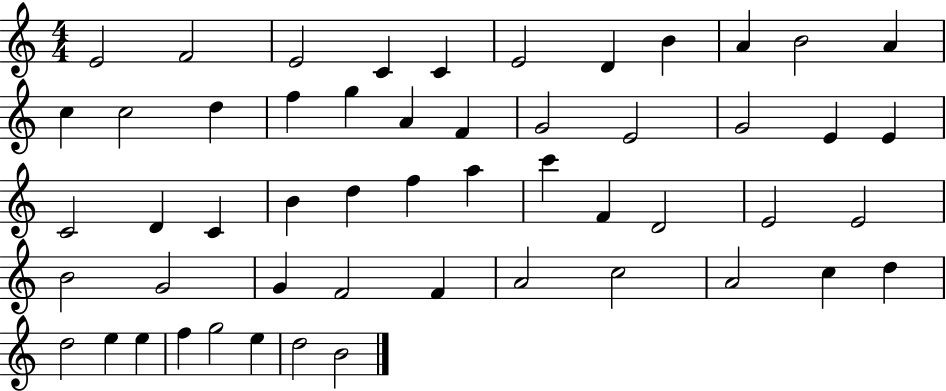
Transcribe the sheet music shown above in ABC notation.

X:1
T:
M:4/4
L:1/8
K:C
E4 F4 | E4 C2 C2 | E4 D2 B2 | A2 B4 A2 |
c2 c4 d2 | f2 g2 A2 F2 | G4 E4 | G4 E2 E2 |
C4 D2 C2 | B2 d2 f2 a2 | c'2 F2 D4 | E4 E4 |
B4 G4 | G2 F4 F2 | A4 c4 | A4 c2 d2 |
d4 e2 e2 | f2 g4 e2 | d4 B4 |]